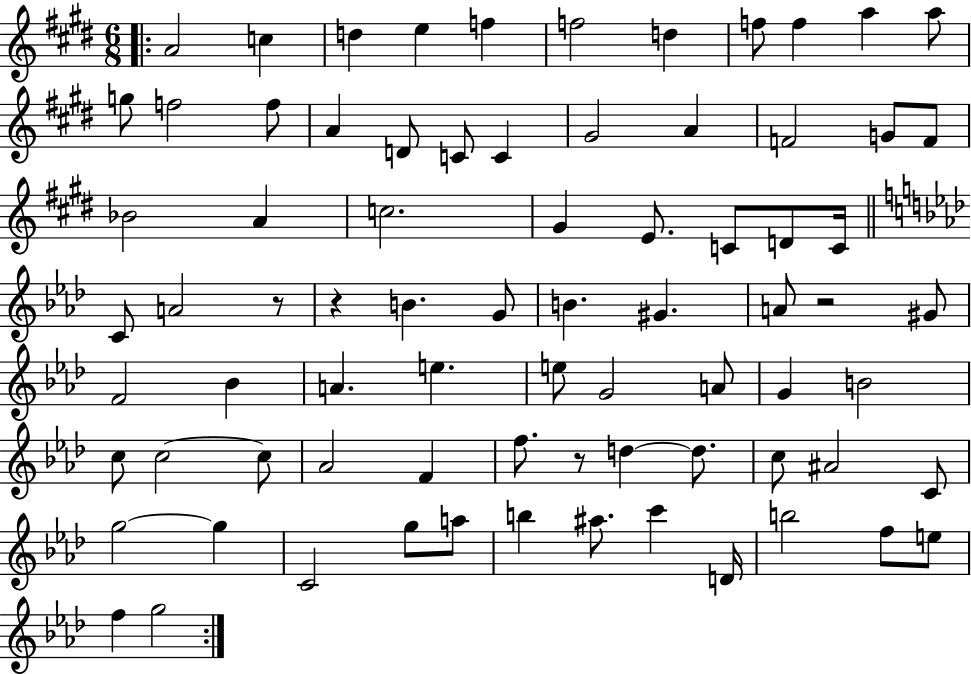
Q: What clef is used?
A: treble